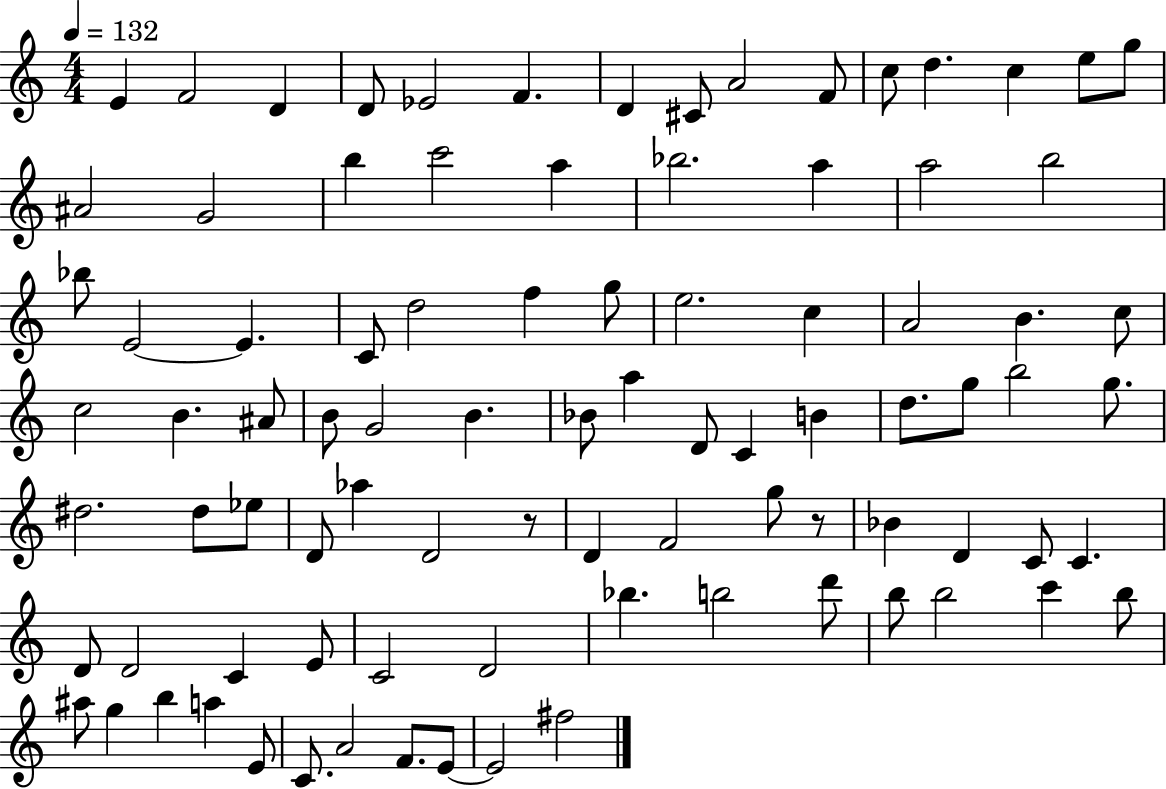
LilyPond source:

{
  \clef treble
  \numericTimeSignature
  \time 4/4
  \key c \major
  \tempo 4 = 132
  e'4 f'2 d'4 | d'8 ees'2 f'4. | d'4 cis'8 a'2 f'8 | c''8 d''4. c''4 e''8 g''8 | \break ais'2 g'2 | b''4 c'''2 a''4 | bes''2. a''4 | a''2 b''2 | \break bes''8 e'2~ e'4. | c'8 d''2 f''4 g''8 | e''2. c''4 | a'2 b'4. c''8 | \break c''2 b'4. ais'8 | b'8 g'2 b'4. | bes'8 a''4 d'8 c'4 b'4 | d''8. g''8 b''2 g''8. | \break dis''2. dis''8 ees''8 | d'8 aes''4 d'2 r8 | d'4 f'2 g''8 r8 | bes'4 d'4 c'8 c'4. | \break d'8 d'2 c'4 e'8 | c'2 d'2 | bes''4. b''2 d'''8 | b''8 b''2 c'''4 b''8 | \break ais''8 g''4 b''4 a''4 e'8 | c'8. a'2 f'8. e'8~ | e'2 fis''2 | \bar "|."
}